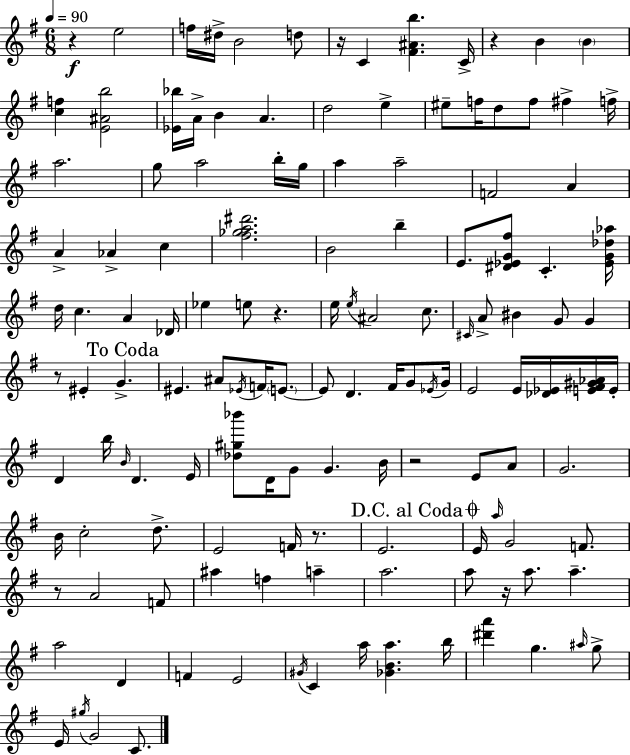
R/q E5/h F5/s D#5/s B4/h D5/e R/s C4/q [F#4,A#4,B5]/q. C4/s R/q B4/q B4/q [C5,F5]/q [E4,A#4,B5]/h [Eb4,Bb5]/s A4/s B4/q A4/q. D5/h E5/q E#5/e F5/s D5/e F5/e F#5/q F5/s A5/h. G5/e A5/h B5/s G5/s A5/q A5/h F4/h A4/q A4/q Ab4/q C5/q [F#5,Gb5,A5,D#6]/h. B4/h B5/q E4/e. [D#4,Eb4,G4,F#5]/e C4/q. [Eb4,G4,Db5,Ab5]/s D5/s C5/q. A4/q Db4/s Eb5/q E5/e R/q. E5/s {E5/s} A#4/h C5/e. {C#4/s} A4/e B#4/q G4/e G4/q R/e E#4/q G4/q. E#4/q. A#4/e {Eb4/s} F4/s E4/e. E4/e D4/q. F#4/s G4/e {Eb4/s} G4/s E4/h E4/s [Db4,Eb4]/s [E4,F#4,G#4,Ab4]/s E4/s D4/q B5/s {B4/s} D4/q. E4/s [Db5,G#5,Bb6]/e D4/s G4/e G4/q. B4/s R/h E4/e A4/e G4/h. B4/s C5/h D5/e. E4/h F4/s R/e. E4/h. E4/s {A5/s} G4/h F4/e. R/e A4/h F4/e A#5/q F5/q A5/q A5/h. A5/e R/s A5/e. A5/q. A5/h D4/q F4/q E4/h {G#4/s} C4/q A5/s [Gb4,B4,A5]/q. B5/s [D#6,A6]/q G5/q. {A#5/s} G5/e E4/s {G#5/s} G4/h C4/e.